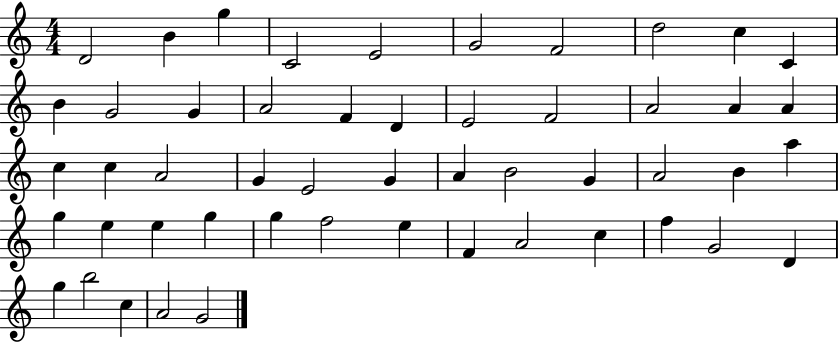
{
  \clef treble
  \numericTimeSignature
  \time 4/4
  \key c \major
  d'2 b'4 g''4 | c'2 e'2 | g'2 f'2 | d''2 c''4 c'4 | \break b'4 g'2 g'4 | a'2 f'4 d'4 | e'2 f'2 | a'2 a'4 a'4 | \break c''4 c''4 a'2 | g'4 e'2 g'4 | a'4 b'2 g'4 | a'2 b'4 a''4 | \break g''4 e''4 e''4 g''4 | g''4 f''2 e''4 | f'4 a'2 c''4 | f''4 g'2 d'4 | \break g''4 b''2 c''4 | a'2 g'2 | \bar "|."
}